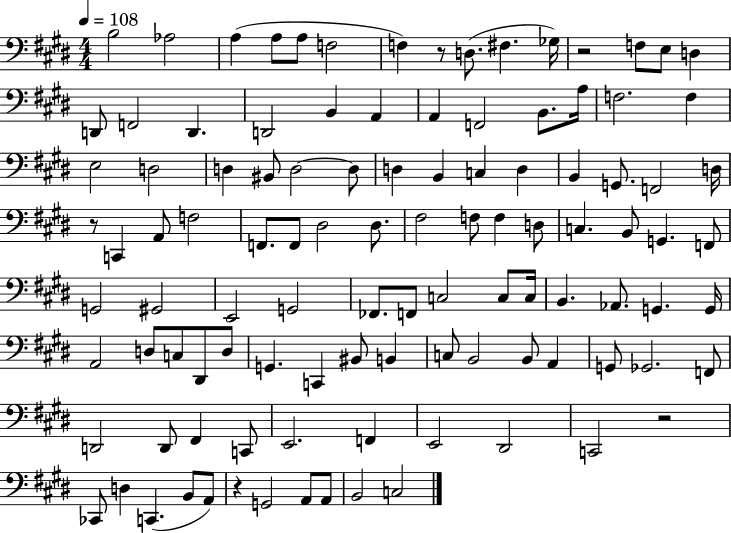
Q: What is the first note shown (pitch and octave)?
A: B3